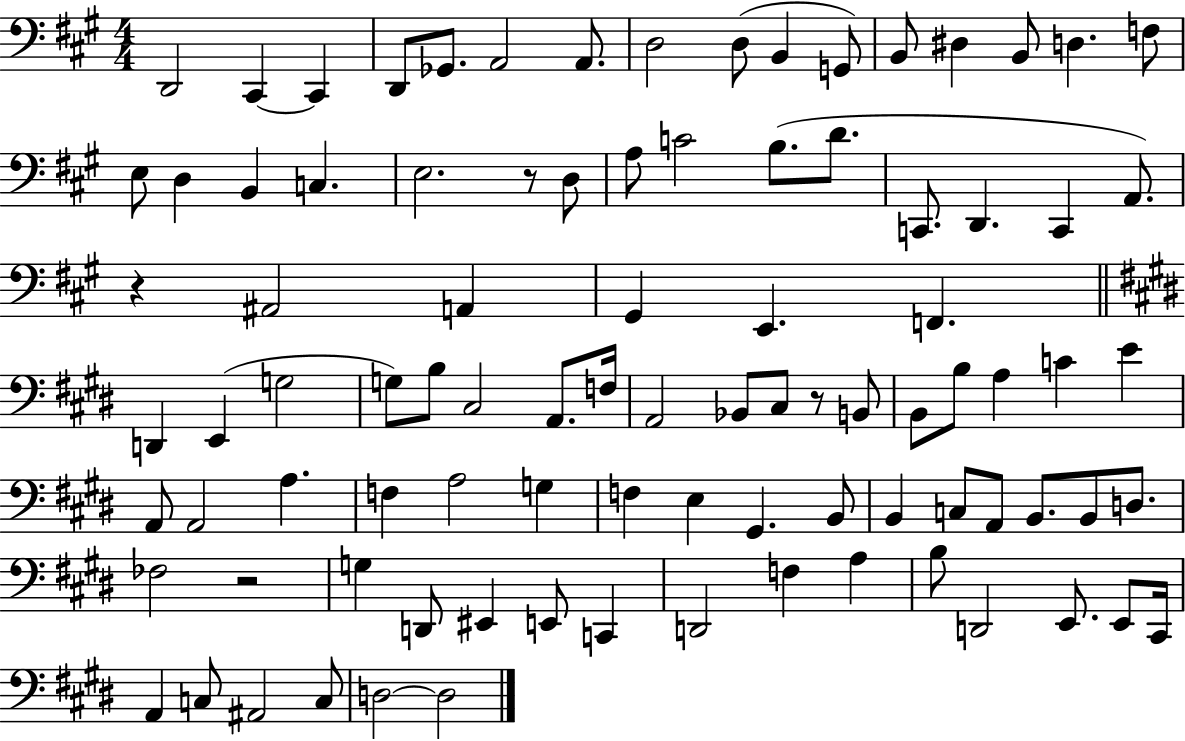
D2/h C#2/q C#2/q D2/e Gb2/e. A2/h A2/e. D3/h D3/e B2/q G2/e B2/e D#3/q B2/e D3/q. F3/e E3/e D3/q B2/q C3/q. E3/h. R/e D3/e A3/e C4/h B3/e. D4/e. C2/e. D2/q. C2/q A2/e. R/q A#2/h A2/q G#2/q E2/q. F2/q. D2/q E2/q G3/h G3/e B3/e C#3/h A2/e. F3/s A2/h Bb2/e C#3/e R/e B2/e B2/e B3/e A3/q C4/q E4/q A2/e A2/h A3/q. F3/q A3/h G3/q F3/q E3/q G#2/q. B2/e B2/q C3/e A2/e B2/e. B2/e D3/e. Fb3/h R/h G3/q D2/e E#2/q E2/e C2/q D2/h F3/q A3/q B3/e D2/h E2/e. E2/e C#2/s A2/q C3/e A#2/h C3/e D3/h D3/h